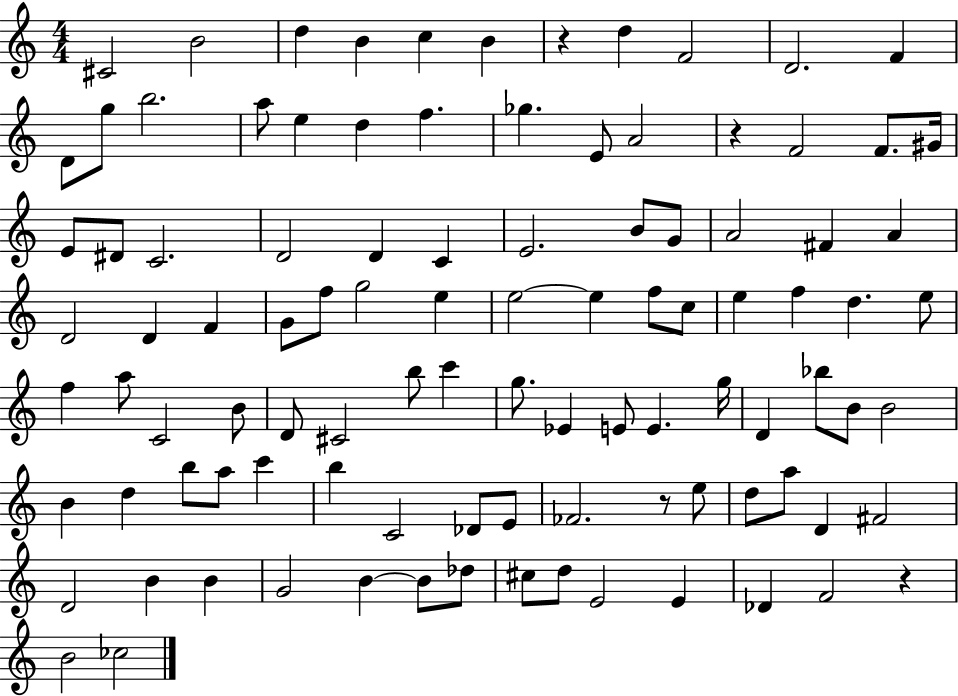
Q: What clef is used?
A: treble